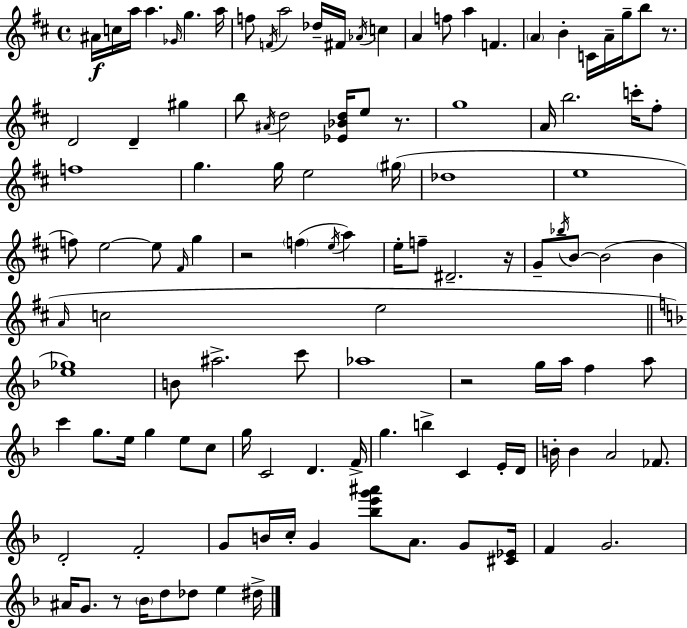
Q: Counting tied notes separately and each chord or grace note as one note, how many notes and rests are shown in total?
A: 116